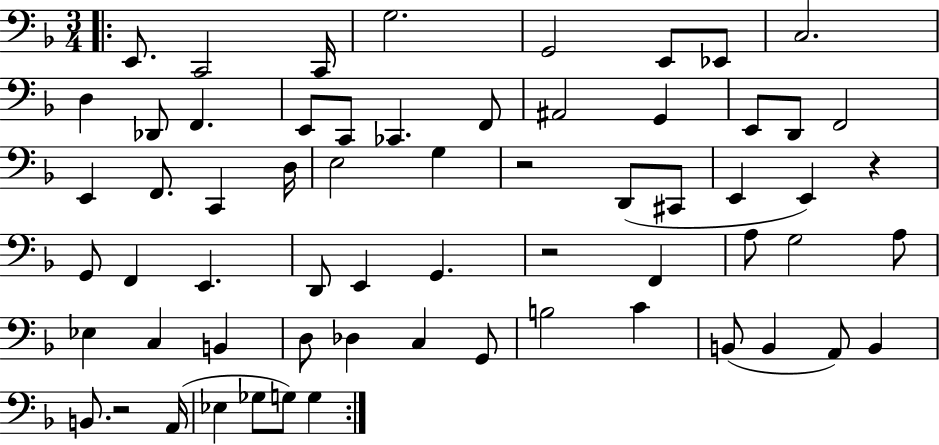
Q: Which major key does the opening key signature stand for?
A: F major